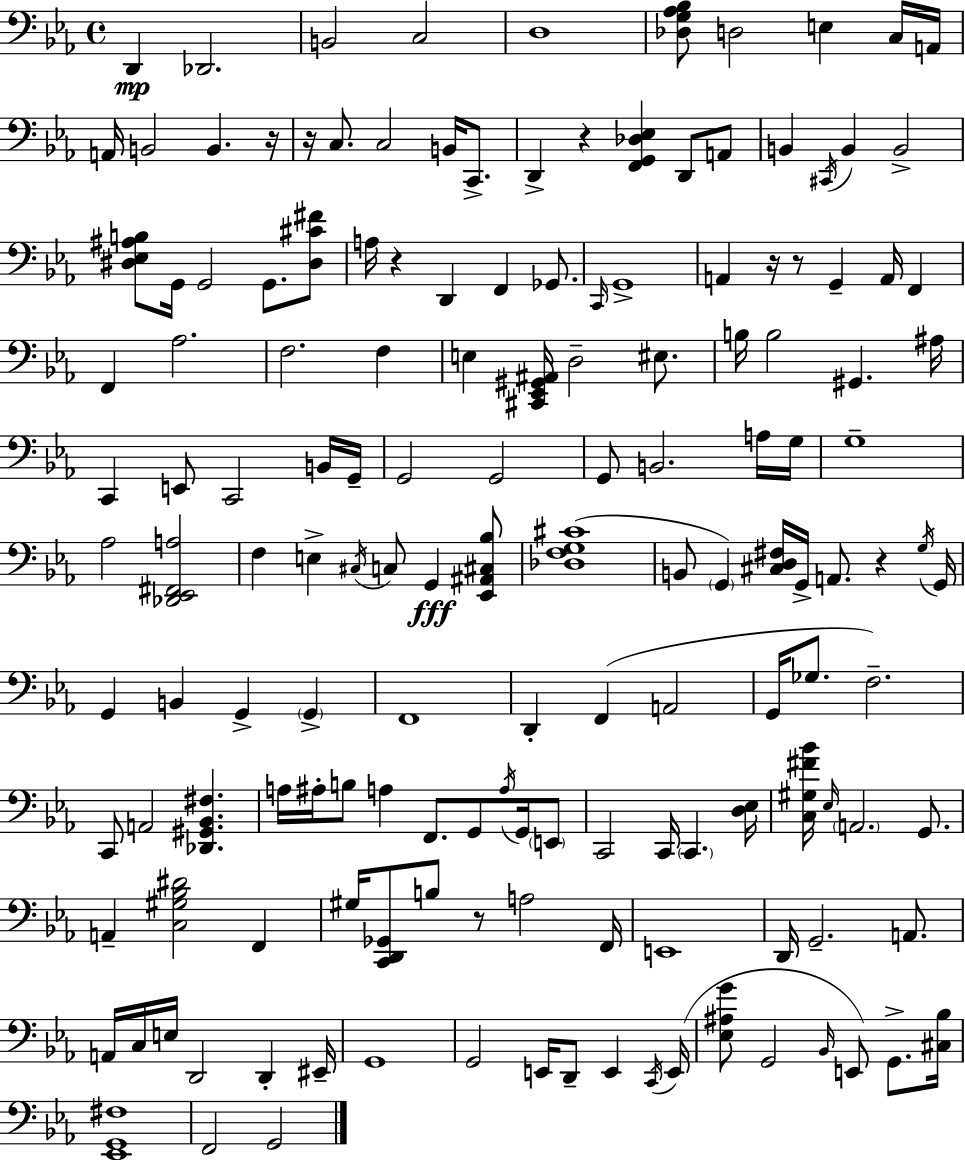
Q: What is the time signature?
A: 4/4